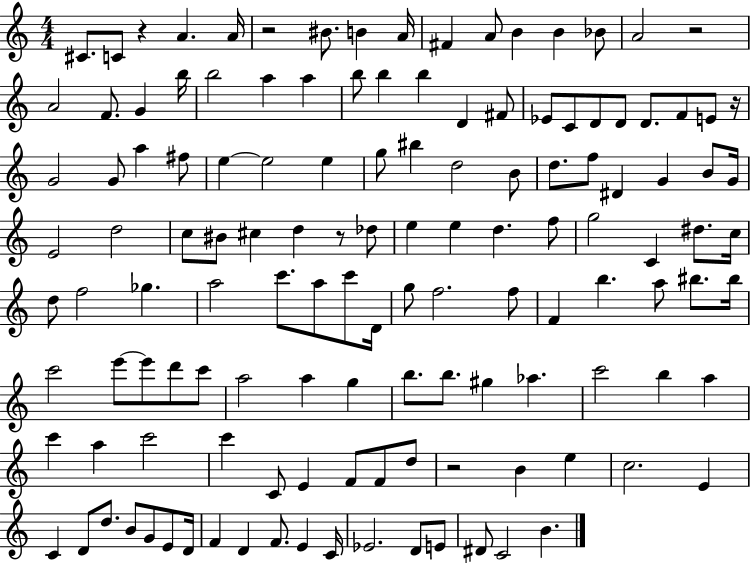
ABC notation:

X:1
T:
M:4/4
L:1/8
K:C
^C3/2 =C z2 A3 A/2 | z4 ^B3/2 =B2 A/2 | ^F2 A B2 B2 _B | A4 z4 |
A4 F3/2 G2 b/2 | b4 a2 a2 | b b2 b2 D2 ^F | _E C D D D3/2 F =E z/2 |
G4 G a2 ^f | e2- e4 e2 | g ^b2 d4 =B | d3/2 f ^D2 G2 B G/2 |
E4 d4 | c ^B ^c2 d2 z _d | e2 e2 d3 f | g4 C2 ^d3/2 c/2 |
d f4 _g3 | a4 c'3/2 a c' D/2 | g f6 f | F2 b3 a ^b3/2 ^b/2 |
c'4 e'- e' d' c' | a4 a2 g2 | b3/2 b3/2 ^g2 _a3 | c'4 b2 a2 |
c'2 a2 c'4 | c'2 C E2 F F d | z4 B2 e2 | c6 E2 |
C2 D d3/2 B G E D/2 | F2 D2 F3/2 E2 C/2 | _E6 D =E | ^D C4 B3 |]